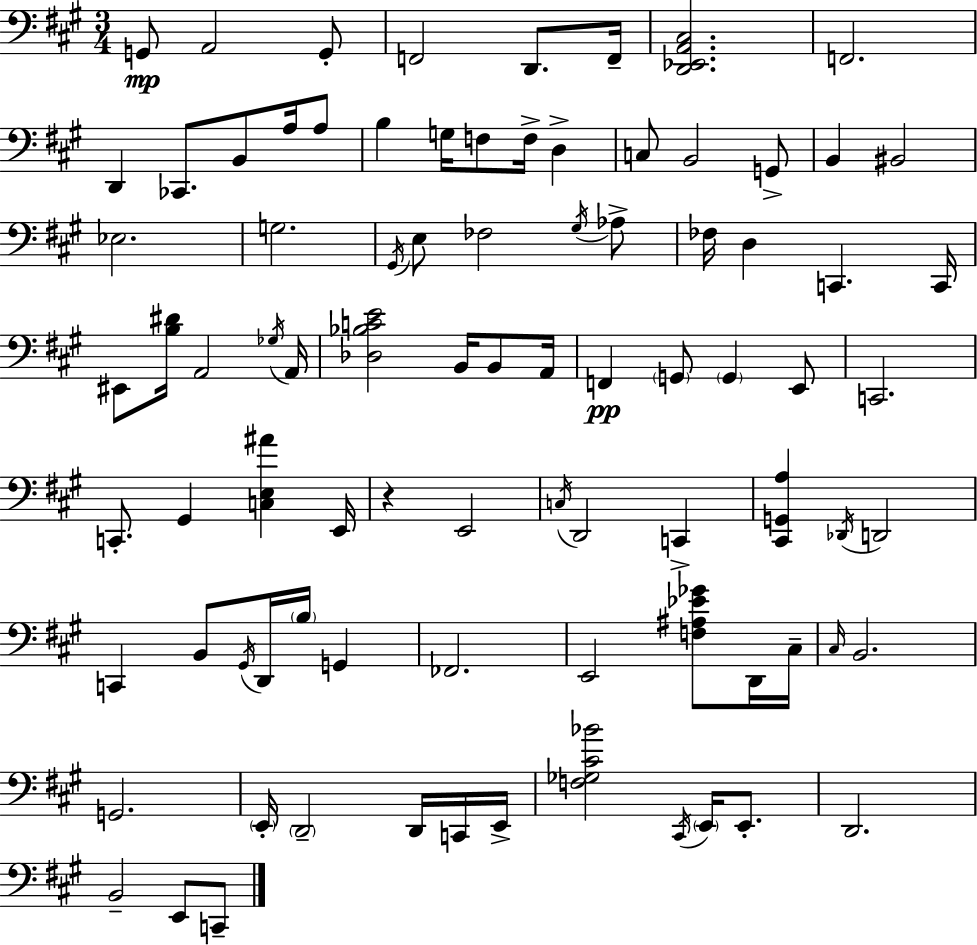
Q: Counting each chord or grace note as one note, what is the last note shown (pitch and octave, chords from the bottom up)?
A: C2